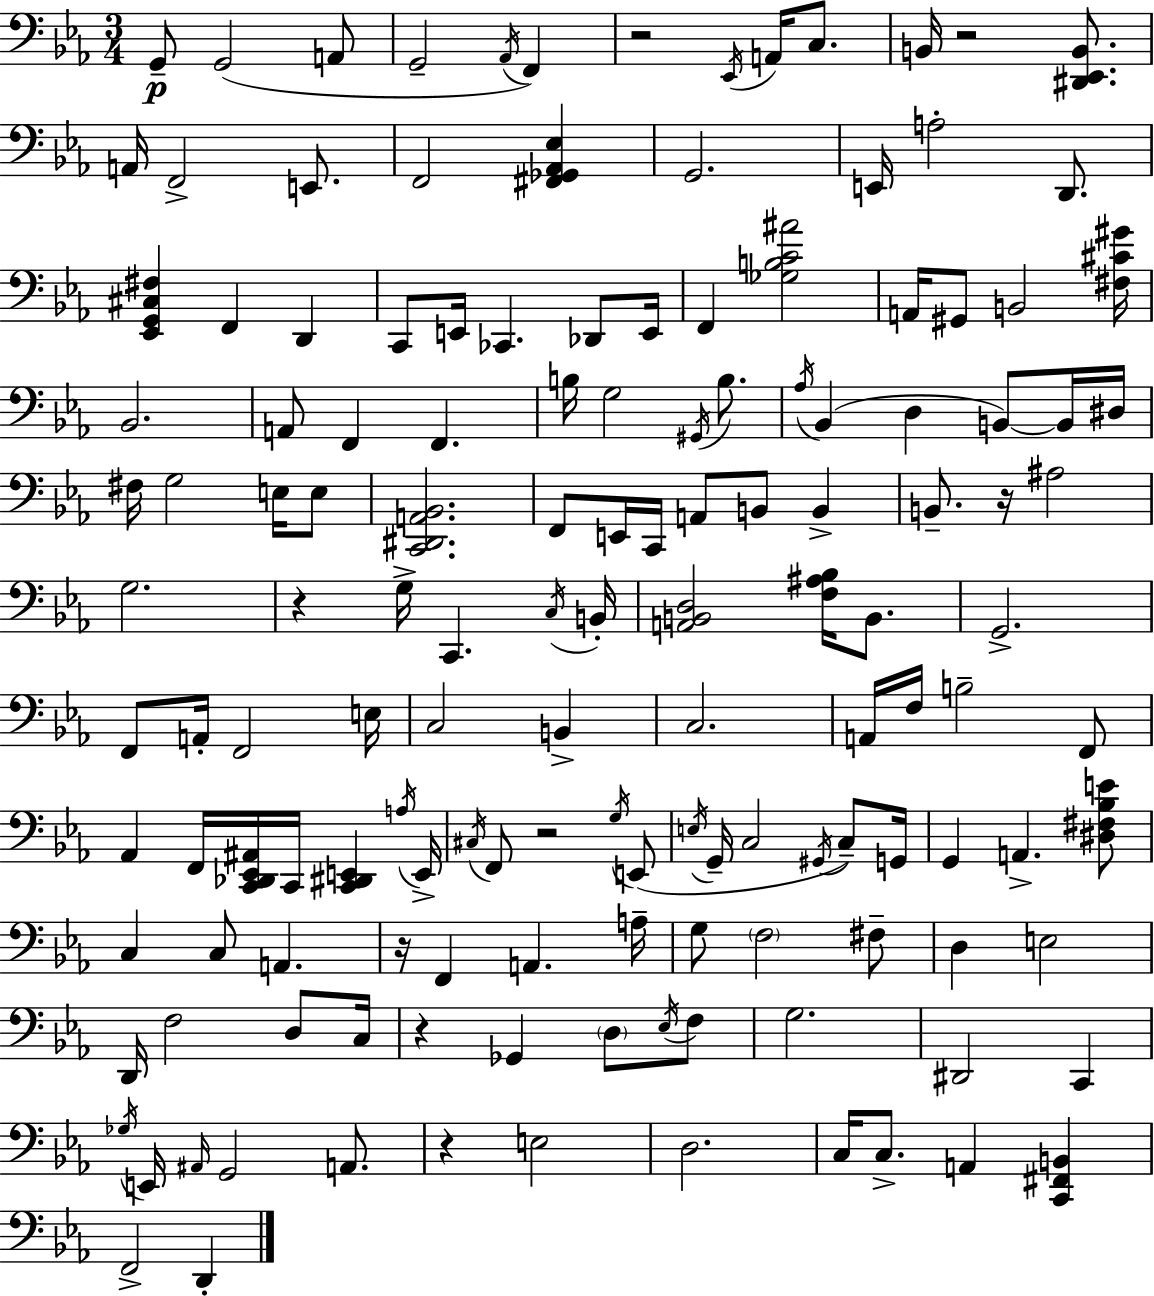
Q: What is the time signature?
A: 3/4